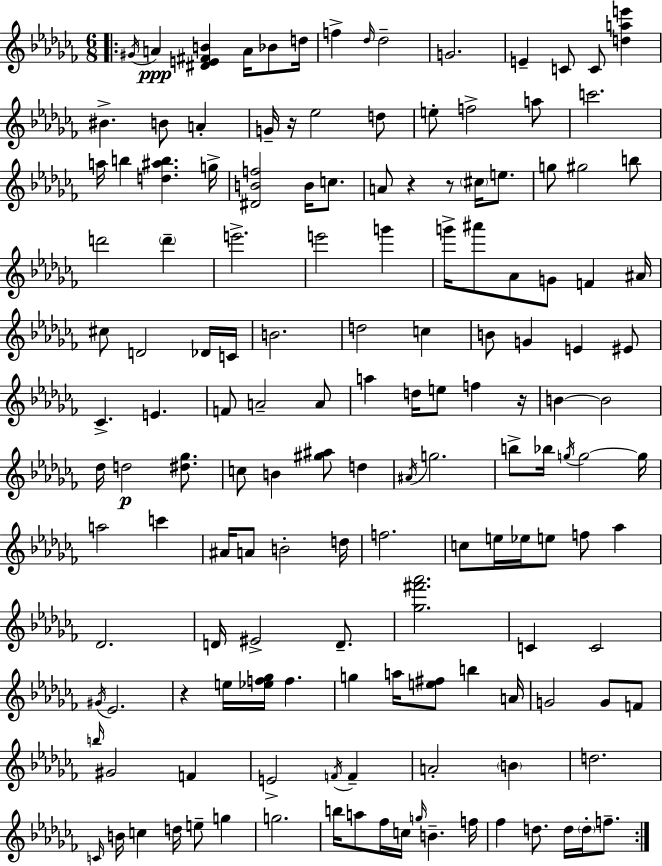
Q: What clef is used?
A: treble